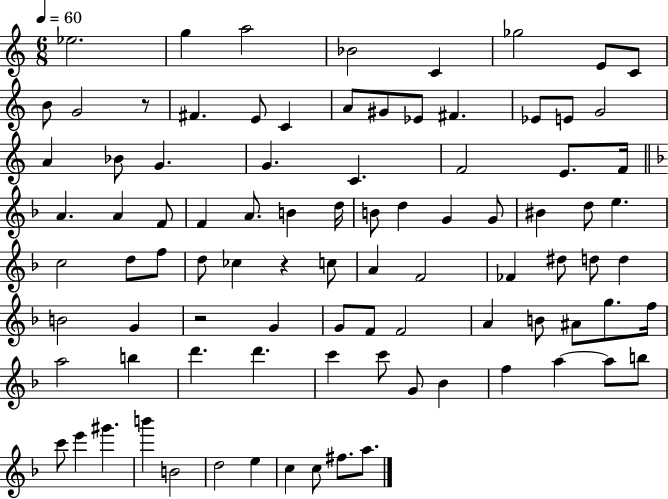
X:1
T:
M:6/8
L:1/8
Q:1/4=60
K:C
_e6 | g2 a4 | _B4 C2 | _g4 E C |
B G4 z | ^F3 E C2 | A ^G _E ^F3 | _E =E G4 |
A2 _B G3 | G3 C3 | F4 E3/2 F/2 ||
K:F
A3 A2 F | F2 A3/2 =B2 d/2 | =B d2 G2 G | ^B2 d e3 |
c4 d f | d _c2 z2 =c | A2 F4 | _F2 ^d =d =d2 |
=B4 G2 | z4 G2 | G F F4 | A2 =B ^A g3/2 f/2 |
a4 =b2 | d'3 d'3 | c'2 c' G B2 | f2 a2- a =b |
c' e'2 ^g'3 | =b'2 =B4 | d4 e2 | c2 c ^f3/2 a3/2 |]